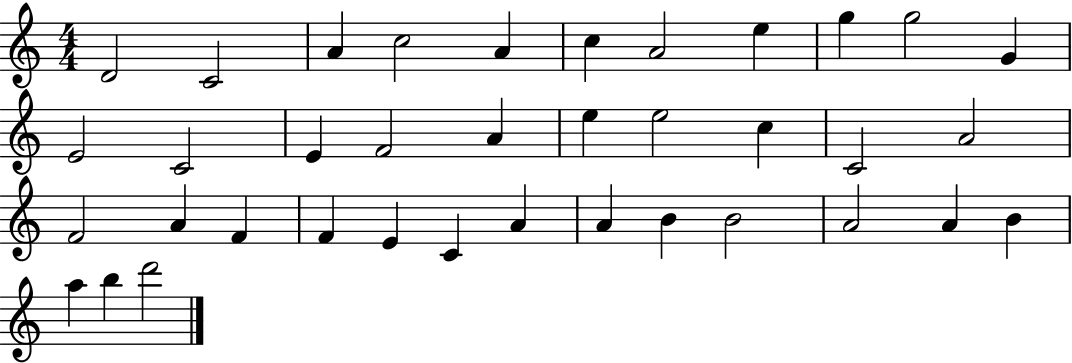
X:1
T:
M:4/4
L:1/8
K:C
D4 C4 | A2 c4 A2 | c2 A4 e2 | g2 g4 G2 |
E4 C4 | E2 F4 A2 | e2 e4 c2 | C4 A4 |
F4 A2 F2 | F2 E2 C2 A2 | A2 B2 B4 | A4 A2 B2 |
a2 b2 d'4 |]